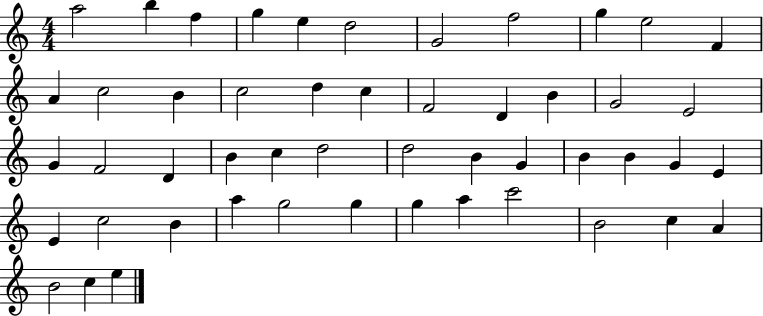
X:1
T:
M:4/4
L:1/8
K:C
a4 b2 f2 | g2 e2 d4 | G4 f4 | g2 e4 F2 |
A2 c4 B2 | c4 d2 c2 | F4 D2 B2 | G4 E4 |
G2 F4 D2 | B2 c2 d4 | d4 B2 G2 | B2 B2 G2 E2 |
E2 c4 B2 | a2 g4 g2 | g2 a2 c'4 | B4 c2 A2 |
B4 c2 e2 |]